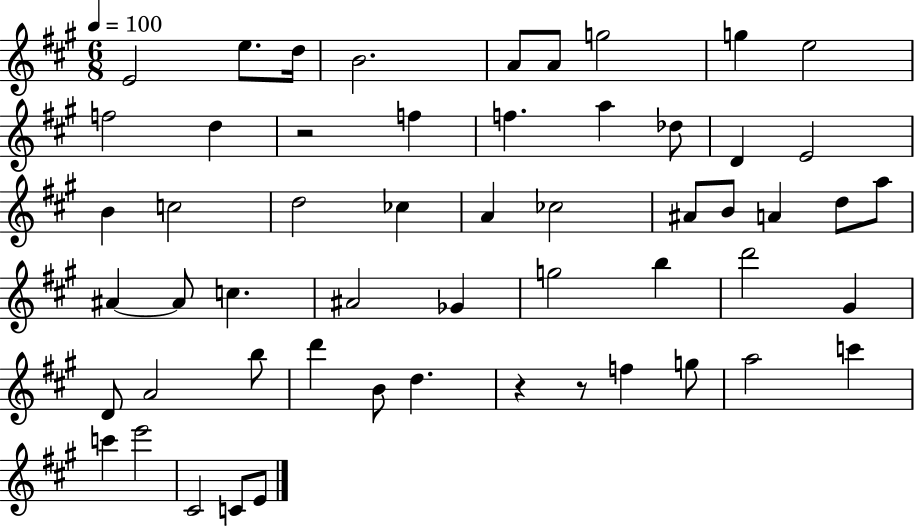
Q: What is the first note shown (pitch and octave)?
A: E4